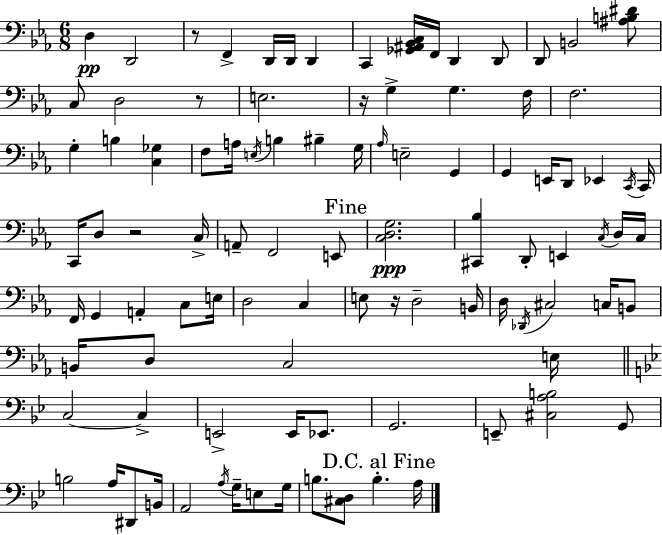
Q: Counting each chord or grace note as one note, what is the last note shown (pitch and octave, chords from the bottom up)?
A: A3